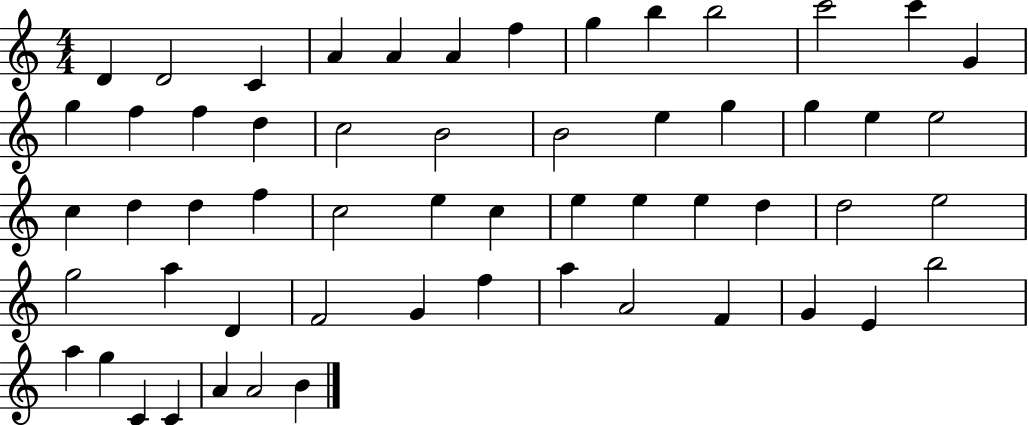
X:1
T:
M:4/4
L:1/8
K:C
D2 D4 C2 | A2 A2 A2 f2 | g2 b2 b4 | c'4 c'2 G2 |
g2 f2 f2 d2 | c4 B4 | B4 e2 g2 | g2 e2 e4 |
c2 d2 d2 f2 | c4 e2 c2 | e2 e2 e2 d2 | d4 e4 |
g4 a2 D2 | F4 G2 f2 | a2 A4 F2 | G2 E2 b4 |
a2 g2 C2 C2 | A2 A4 B2 |]